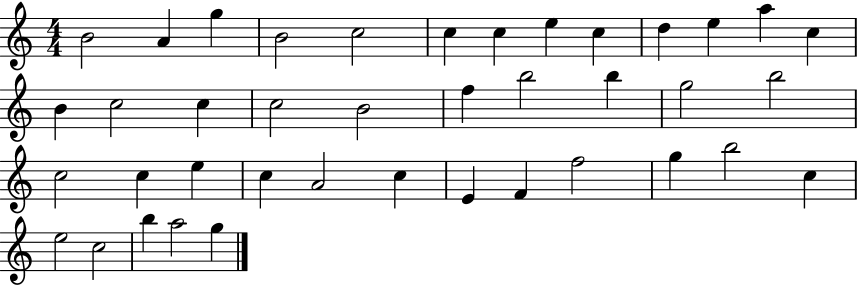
X:1
T:
M:4/4
L:1/8
K:C
B4 A2 g2 | B4 c4 | c2 c2 e2 c2 | d2 e2 a2 c2 |
B2 c4 c2 | c4 B4 | f2 b4 b2 | g4 b4 |
c4 c2 e2 | c2 A4 c2 | E2 F2 f4 | g2 b4 c2 |
e4 c4 | b2 a4 g2 |]